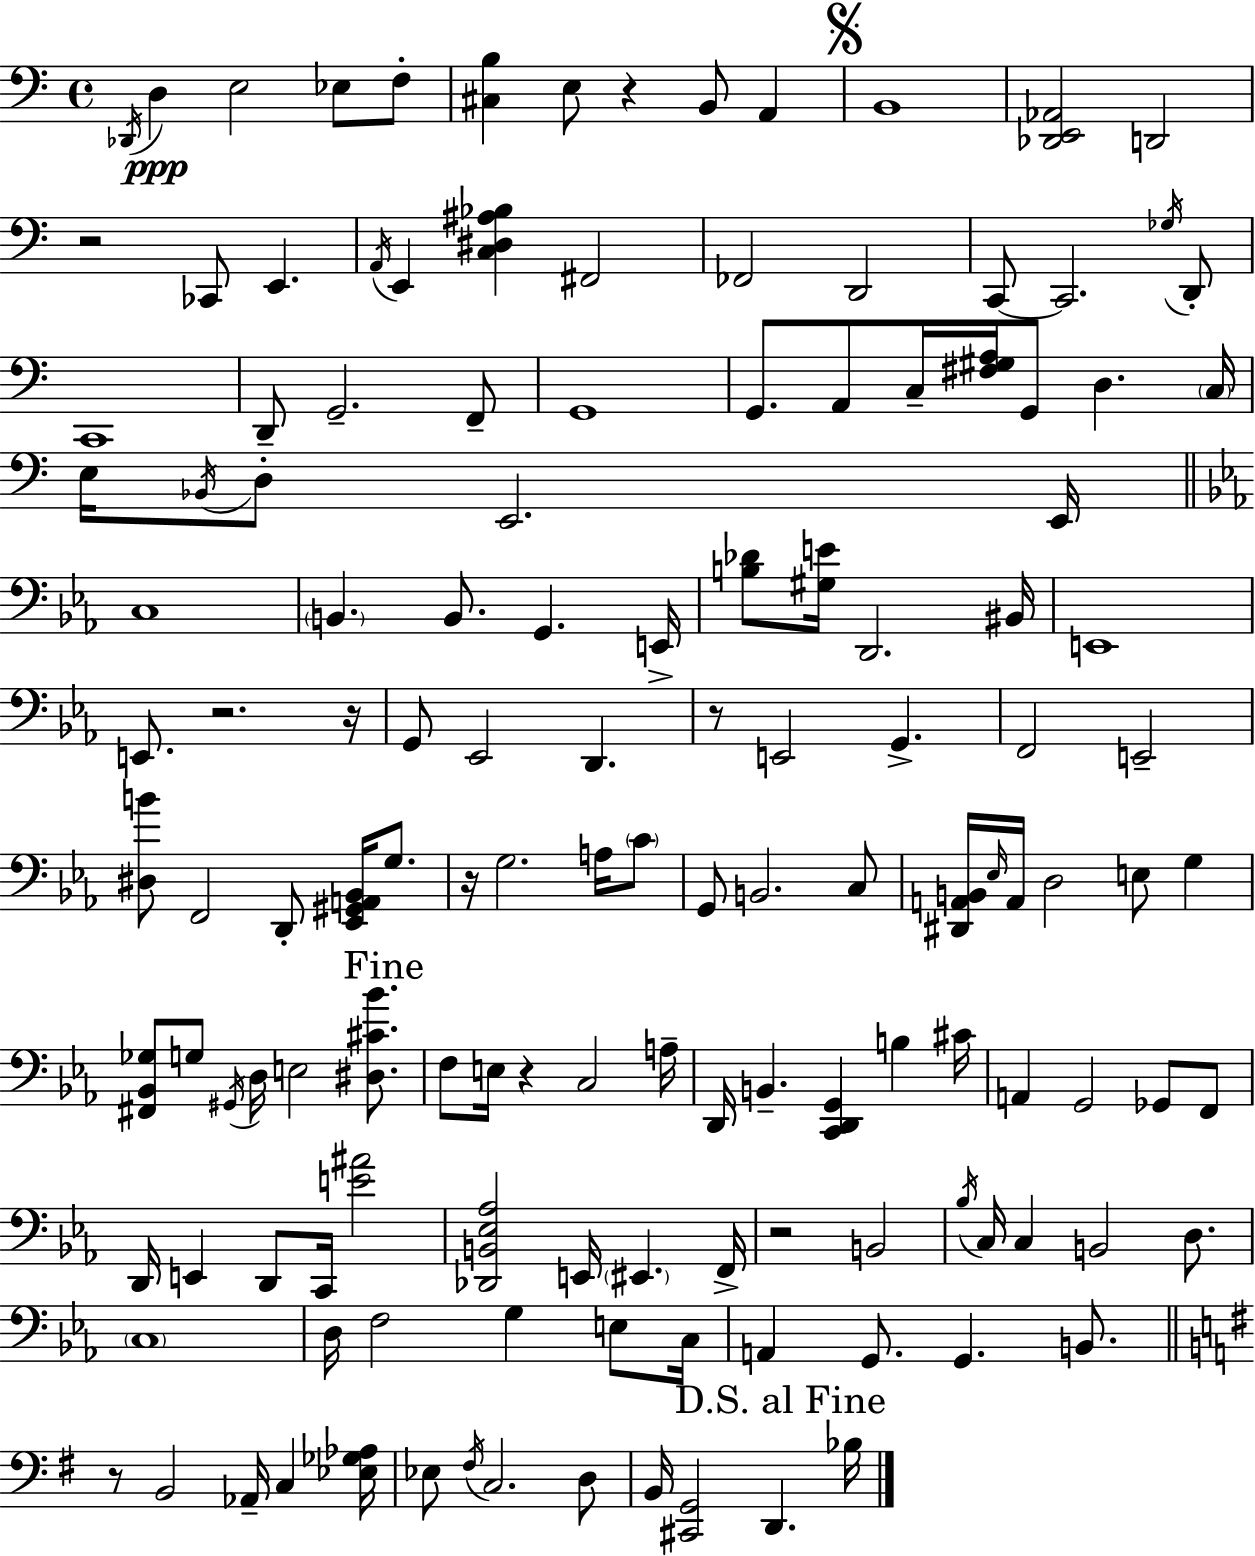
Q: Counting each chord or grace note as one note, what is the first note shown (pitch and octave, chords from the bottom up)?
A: Db2